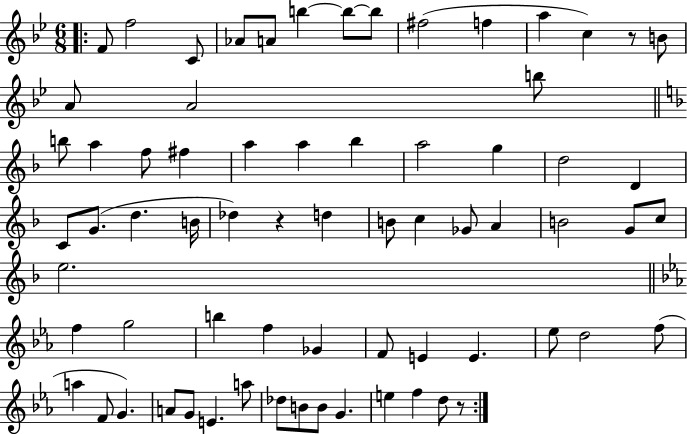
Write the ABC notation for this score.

X:1
T:
M:6/8
L:1/8
K:Bb
|: F f4 C | _A =A =b2- =b- =b | (^f4 =f2 | a2 c2) z =B |
A A4 =b ||
K:Dm
=b a2 f ^f2 | a2 a2 b2 | a4 g2 | d4 D2 |
C (G3/2 d3 =B/2 | _d2) z2 =d2 | =B c2 _G A2 | =B4 G c |
e6 ||
K:Cm
f2 g4 | =b2 f2 _G2 | F =E2 =E3 | e d4 (f |
=a2 F G3) | =A G =E3 =a | _d =B =B G3 | =e2 f2 d z :|